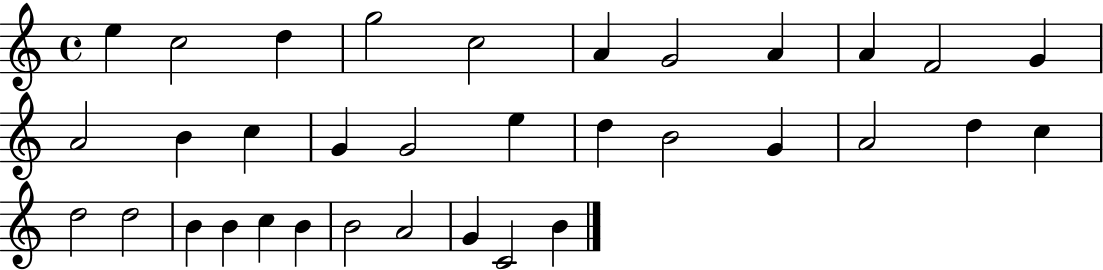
E5/q C5/h D5/q G5/h C5/h A4/q G4/h A4/q A4/q F4/h G4/q A4/h B4/q C5/q G4/q G4/h E5/q D5/q B4/h G4/q A4/h D5/q C5/q D5/h D5/h B4/q B4/q C5/q B4/q B4/h A4/h G4/q C4/h B4/q